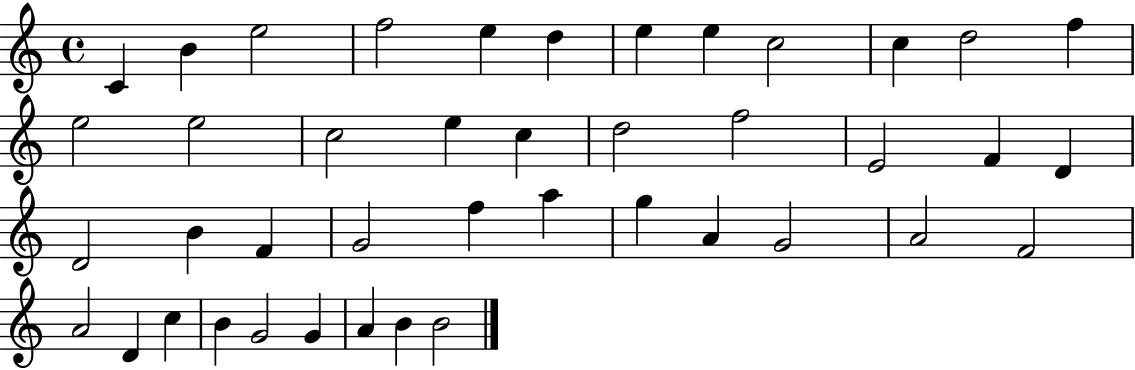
C4/q B4/q E5/h F5/h E5/q D5/q E5/q E5/q C5/h C5/q D5/h F5/q E5/h E5/h C5/h E5/q C5/q D5/h F5/h E4/h F4/q D4/q D4/h B4/q F4/q G4/h F5/q A5/q G5/q A4/q G4/h A4/h F4/h A4/h D4/q C5/q B4/q G4/h G4/q A4/q B4/q B4/h